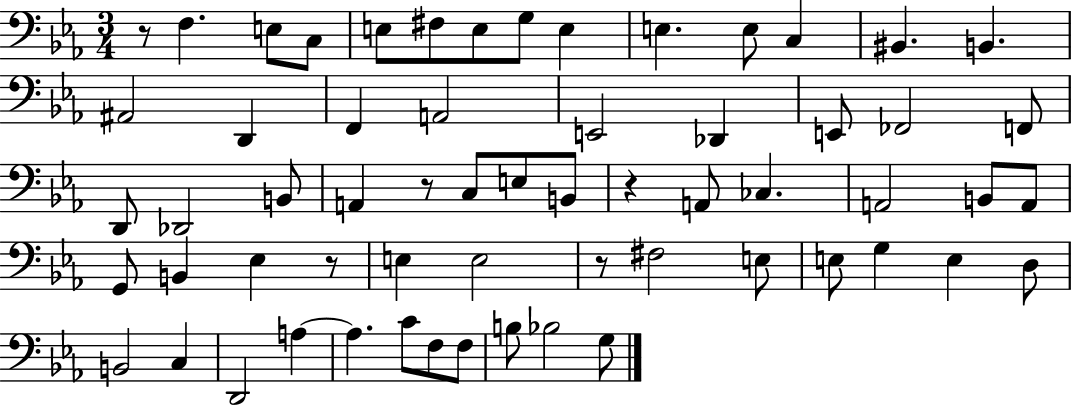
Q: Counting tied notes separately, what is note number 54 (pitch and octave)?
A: B3